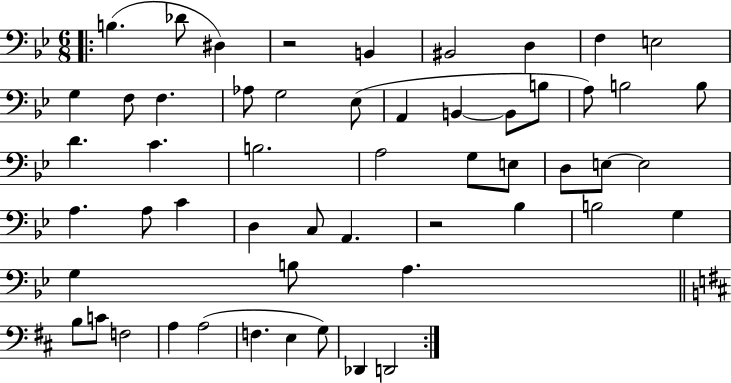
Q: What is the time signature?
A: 6/8